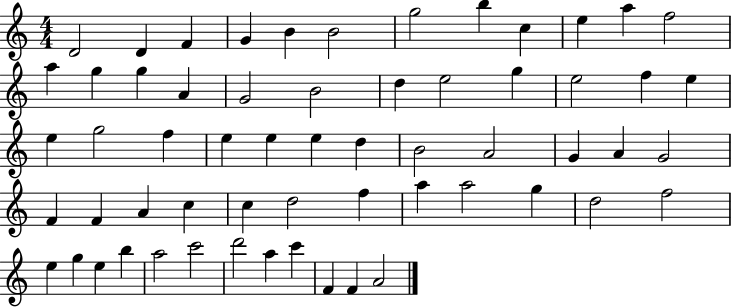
{
  \clef treble
  \numericTimeSignature
  \time 4/4
  \key c \major
  d'2 d'4 f'4 | g'4 b'4 b'2 | g''2 b''4 c''4 | e''4 a''4 f''2 | \break a''4 g''4 g''4 a'4 | g'2 b'2 | d''4 e''2 g''4 | e''2 f''4 e''4 | \break e''4 g''2 f''4 | e''4 e''4 e''4 d''4 | b'2 a'2 | g'4 a'4 g'2 | \break f'4 f'4 a'4 c''4 | c''4 d''2 f''4 | a''4 a''2 g''4 | d''2 f''2 | \break e''4 g''4 e''4 b''4 | a''2 c'''2 | d'''2 a''4 c'''4 | f'4 f'4 a'2 | \break \bar "|."
}